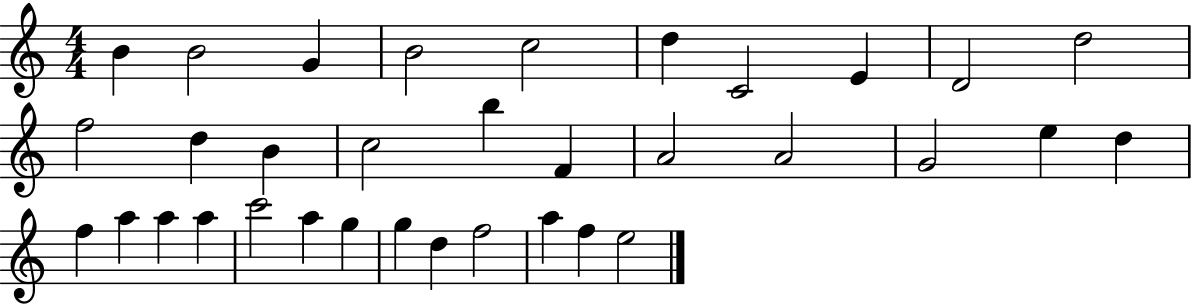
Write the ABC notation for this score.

X:1
T:
M:4/4
L:1/8
K:C
B2 B4 G2 | B4 c4 | d2 C4 E2 | D4 d4 |
f4 d2 B2 | c4 b2 F2 | A4 A4 | G4 e2 d2 |
f2 a2 a2 a2 | c'4 a2 g2 | g2 d2 f4 | a2 f2 e4 |]